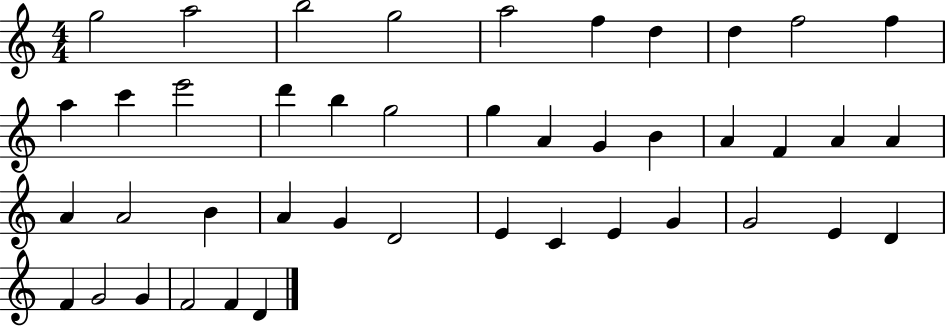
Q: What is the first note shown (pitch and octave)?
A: G5